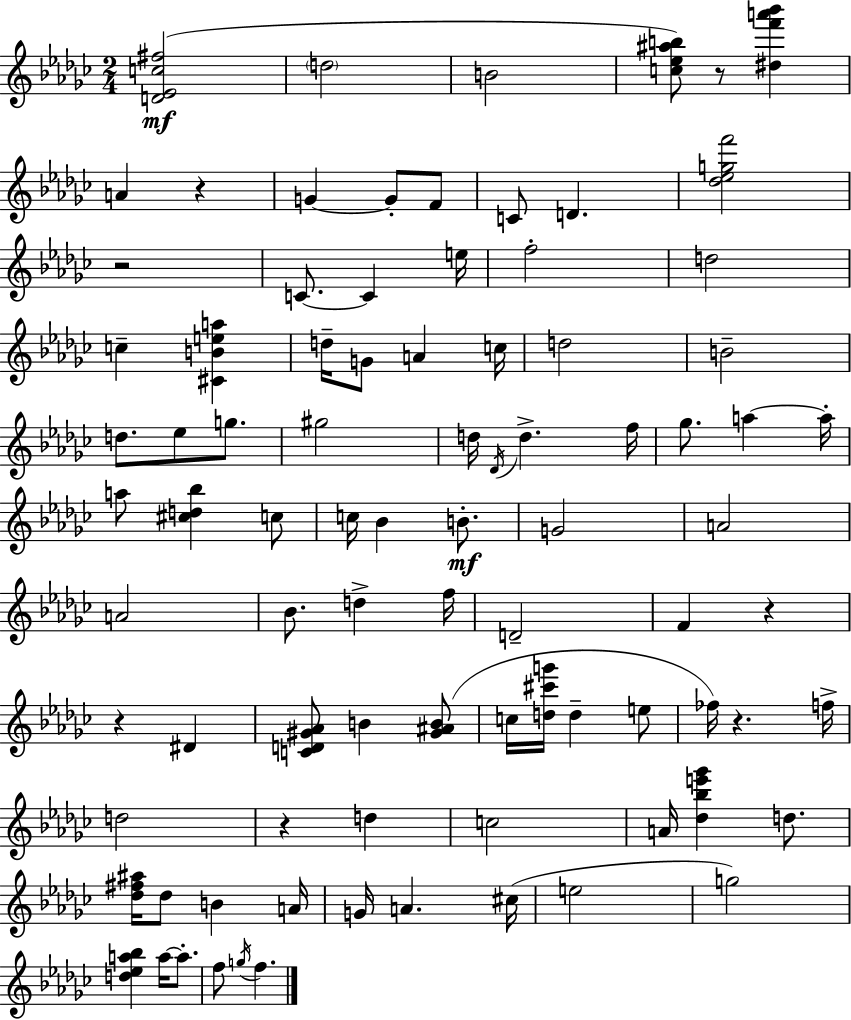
[D4,Eb4,C5,F#5]/h D5/h B4/h [C5,Eb5,A#5,B5]/e R/e [D#5,F6,A6,Bb6]/q A4/q R/q G4/q G4/e F4/e C4/e D4/q. [Db5,Eb5,G5,F6]/h R/h C4/e. C4/q E5/s F5/h D5/h C5/q [C#4,B4,E5,A5]/q D5/s G4/e A4/q C5/s D5/h B4/h D5/e. Eb5/e G5/e. G#5/h D5/s {Db4/s} D5/q. F5/s Gb5/e. A5/q A5/s A5/e [C#5,D5,Bb5]/q C5/e C5/s Bb4/q B4/e. G4/h A4/h A4/h Bb4/e. D5/q F5/s D4/h F4/q R/q R/q D#4/q [C4,D4,G#4,Ab4]/e B4/q [G#4,A#4,B4]/e C5/s [D5,C#6,G6]/s D5/q E5/e Fb5/s R/q. F5/s D5/h R/q D5/q C5/h A4/s [Db5,Bb5,E6,Gb6]/q D5/e. [Db5,F#5,A#5]/s Db5/e B4/q A4/s G4/s A4/q. C#5/s E5/h G5/h [D5,Eb5,A5,Bb5]/q A5/s A5/e. F5/e {G5/s} F5/q.